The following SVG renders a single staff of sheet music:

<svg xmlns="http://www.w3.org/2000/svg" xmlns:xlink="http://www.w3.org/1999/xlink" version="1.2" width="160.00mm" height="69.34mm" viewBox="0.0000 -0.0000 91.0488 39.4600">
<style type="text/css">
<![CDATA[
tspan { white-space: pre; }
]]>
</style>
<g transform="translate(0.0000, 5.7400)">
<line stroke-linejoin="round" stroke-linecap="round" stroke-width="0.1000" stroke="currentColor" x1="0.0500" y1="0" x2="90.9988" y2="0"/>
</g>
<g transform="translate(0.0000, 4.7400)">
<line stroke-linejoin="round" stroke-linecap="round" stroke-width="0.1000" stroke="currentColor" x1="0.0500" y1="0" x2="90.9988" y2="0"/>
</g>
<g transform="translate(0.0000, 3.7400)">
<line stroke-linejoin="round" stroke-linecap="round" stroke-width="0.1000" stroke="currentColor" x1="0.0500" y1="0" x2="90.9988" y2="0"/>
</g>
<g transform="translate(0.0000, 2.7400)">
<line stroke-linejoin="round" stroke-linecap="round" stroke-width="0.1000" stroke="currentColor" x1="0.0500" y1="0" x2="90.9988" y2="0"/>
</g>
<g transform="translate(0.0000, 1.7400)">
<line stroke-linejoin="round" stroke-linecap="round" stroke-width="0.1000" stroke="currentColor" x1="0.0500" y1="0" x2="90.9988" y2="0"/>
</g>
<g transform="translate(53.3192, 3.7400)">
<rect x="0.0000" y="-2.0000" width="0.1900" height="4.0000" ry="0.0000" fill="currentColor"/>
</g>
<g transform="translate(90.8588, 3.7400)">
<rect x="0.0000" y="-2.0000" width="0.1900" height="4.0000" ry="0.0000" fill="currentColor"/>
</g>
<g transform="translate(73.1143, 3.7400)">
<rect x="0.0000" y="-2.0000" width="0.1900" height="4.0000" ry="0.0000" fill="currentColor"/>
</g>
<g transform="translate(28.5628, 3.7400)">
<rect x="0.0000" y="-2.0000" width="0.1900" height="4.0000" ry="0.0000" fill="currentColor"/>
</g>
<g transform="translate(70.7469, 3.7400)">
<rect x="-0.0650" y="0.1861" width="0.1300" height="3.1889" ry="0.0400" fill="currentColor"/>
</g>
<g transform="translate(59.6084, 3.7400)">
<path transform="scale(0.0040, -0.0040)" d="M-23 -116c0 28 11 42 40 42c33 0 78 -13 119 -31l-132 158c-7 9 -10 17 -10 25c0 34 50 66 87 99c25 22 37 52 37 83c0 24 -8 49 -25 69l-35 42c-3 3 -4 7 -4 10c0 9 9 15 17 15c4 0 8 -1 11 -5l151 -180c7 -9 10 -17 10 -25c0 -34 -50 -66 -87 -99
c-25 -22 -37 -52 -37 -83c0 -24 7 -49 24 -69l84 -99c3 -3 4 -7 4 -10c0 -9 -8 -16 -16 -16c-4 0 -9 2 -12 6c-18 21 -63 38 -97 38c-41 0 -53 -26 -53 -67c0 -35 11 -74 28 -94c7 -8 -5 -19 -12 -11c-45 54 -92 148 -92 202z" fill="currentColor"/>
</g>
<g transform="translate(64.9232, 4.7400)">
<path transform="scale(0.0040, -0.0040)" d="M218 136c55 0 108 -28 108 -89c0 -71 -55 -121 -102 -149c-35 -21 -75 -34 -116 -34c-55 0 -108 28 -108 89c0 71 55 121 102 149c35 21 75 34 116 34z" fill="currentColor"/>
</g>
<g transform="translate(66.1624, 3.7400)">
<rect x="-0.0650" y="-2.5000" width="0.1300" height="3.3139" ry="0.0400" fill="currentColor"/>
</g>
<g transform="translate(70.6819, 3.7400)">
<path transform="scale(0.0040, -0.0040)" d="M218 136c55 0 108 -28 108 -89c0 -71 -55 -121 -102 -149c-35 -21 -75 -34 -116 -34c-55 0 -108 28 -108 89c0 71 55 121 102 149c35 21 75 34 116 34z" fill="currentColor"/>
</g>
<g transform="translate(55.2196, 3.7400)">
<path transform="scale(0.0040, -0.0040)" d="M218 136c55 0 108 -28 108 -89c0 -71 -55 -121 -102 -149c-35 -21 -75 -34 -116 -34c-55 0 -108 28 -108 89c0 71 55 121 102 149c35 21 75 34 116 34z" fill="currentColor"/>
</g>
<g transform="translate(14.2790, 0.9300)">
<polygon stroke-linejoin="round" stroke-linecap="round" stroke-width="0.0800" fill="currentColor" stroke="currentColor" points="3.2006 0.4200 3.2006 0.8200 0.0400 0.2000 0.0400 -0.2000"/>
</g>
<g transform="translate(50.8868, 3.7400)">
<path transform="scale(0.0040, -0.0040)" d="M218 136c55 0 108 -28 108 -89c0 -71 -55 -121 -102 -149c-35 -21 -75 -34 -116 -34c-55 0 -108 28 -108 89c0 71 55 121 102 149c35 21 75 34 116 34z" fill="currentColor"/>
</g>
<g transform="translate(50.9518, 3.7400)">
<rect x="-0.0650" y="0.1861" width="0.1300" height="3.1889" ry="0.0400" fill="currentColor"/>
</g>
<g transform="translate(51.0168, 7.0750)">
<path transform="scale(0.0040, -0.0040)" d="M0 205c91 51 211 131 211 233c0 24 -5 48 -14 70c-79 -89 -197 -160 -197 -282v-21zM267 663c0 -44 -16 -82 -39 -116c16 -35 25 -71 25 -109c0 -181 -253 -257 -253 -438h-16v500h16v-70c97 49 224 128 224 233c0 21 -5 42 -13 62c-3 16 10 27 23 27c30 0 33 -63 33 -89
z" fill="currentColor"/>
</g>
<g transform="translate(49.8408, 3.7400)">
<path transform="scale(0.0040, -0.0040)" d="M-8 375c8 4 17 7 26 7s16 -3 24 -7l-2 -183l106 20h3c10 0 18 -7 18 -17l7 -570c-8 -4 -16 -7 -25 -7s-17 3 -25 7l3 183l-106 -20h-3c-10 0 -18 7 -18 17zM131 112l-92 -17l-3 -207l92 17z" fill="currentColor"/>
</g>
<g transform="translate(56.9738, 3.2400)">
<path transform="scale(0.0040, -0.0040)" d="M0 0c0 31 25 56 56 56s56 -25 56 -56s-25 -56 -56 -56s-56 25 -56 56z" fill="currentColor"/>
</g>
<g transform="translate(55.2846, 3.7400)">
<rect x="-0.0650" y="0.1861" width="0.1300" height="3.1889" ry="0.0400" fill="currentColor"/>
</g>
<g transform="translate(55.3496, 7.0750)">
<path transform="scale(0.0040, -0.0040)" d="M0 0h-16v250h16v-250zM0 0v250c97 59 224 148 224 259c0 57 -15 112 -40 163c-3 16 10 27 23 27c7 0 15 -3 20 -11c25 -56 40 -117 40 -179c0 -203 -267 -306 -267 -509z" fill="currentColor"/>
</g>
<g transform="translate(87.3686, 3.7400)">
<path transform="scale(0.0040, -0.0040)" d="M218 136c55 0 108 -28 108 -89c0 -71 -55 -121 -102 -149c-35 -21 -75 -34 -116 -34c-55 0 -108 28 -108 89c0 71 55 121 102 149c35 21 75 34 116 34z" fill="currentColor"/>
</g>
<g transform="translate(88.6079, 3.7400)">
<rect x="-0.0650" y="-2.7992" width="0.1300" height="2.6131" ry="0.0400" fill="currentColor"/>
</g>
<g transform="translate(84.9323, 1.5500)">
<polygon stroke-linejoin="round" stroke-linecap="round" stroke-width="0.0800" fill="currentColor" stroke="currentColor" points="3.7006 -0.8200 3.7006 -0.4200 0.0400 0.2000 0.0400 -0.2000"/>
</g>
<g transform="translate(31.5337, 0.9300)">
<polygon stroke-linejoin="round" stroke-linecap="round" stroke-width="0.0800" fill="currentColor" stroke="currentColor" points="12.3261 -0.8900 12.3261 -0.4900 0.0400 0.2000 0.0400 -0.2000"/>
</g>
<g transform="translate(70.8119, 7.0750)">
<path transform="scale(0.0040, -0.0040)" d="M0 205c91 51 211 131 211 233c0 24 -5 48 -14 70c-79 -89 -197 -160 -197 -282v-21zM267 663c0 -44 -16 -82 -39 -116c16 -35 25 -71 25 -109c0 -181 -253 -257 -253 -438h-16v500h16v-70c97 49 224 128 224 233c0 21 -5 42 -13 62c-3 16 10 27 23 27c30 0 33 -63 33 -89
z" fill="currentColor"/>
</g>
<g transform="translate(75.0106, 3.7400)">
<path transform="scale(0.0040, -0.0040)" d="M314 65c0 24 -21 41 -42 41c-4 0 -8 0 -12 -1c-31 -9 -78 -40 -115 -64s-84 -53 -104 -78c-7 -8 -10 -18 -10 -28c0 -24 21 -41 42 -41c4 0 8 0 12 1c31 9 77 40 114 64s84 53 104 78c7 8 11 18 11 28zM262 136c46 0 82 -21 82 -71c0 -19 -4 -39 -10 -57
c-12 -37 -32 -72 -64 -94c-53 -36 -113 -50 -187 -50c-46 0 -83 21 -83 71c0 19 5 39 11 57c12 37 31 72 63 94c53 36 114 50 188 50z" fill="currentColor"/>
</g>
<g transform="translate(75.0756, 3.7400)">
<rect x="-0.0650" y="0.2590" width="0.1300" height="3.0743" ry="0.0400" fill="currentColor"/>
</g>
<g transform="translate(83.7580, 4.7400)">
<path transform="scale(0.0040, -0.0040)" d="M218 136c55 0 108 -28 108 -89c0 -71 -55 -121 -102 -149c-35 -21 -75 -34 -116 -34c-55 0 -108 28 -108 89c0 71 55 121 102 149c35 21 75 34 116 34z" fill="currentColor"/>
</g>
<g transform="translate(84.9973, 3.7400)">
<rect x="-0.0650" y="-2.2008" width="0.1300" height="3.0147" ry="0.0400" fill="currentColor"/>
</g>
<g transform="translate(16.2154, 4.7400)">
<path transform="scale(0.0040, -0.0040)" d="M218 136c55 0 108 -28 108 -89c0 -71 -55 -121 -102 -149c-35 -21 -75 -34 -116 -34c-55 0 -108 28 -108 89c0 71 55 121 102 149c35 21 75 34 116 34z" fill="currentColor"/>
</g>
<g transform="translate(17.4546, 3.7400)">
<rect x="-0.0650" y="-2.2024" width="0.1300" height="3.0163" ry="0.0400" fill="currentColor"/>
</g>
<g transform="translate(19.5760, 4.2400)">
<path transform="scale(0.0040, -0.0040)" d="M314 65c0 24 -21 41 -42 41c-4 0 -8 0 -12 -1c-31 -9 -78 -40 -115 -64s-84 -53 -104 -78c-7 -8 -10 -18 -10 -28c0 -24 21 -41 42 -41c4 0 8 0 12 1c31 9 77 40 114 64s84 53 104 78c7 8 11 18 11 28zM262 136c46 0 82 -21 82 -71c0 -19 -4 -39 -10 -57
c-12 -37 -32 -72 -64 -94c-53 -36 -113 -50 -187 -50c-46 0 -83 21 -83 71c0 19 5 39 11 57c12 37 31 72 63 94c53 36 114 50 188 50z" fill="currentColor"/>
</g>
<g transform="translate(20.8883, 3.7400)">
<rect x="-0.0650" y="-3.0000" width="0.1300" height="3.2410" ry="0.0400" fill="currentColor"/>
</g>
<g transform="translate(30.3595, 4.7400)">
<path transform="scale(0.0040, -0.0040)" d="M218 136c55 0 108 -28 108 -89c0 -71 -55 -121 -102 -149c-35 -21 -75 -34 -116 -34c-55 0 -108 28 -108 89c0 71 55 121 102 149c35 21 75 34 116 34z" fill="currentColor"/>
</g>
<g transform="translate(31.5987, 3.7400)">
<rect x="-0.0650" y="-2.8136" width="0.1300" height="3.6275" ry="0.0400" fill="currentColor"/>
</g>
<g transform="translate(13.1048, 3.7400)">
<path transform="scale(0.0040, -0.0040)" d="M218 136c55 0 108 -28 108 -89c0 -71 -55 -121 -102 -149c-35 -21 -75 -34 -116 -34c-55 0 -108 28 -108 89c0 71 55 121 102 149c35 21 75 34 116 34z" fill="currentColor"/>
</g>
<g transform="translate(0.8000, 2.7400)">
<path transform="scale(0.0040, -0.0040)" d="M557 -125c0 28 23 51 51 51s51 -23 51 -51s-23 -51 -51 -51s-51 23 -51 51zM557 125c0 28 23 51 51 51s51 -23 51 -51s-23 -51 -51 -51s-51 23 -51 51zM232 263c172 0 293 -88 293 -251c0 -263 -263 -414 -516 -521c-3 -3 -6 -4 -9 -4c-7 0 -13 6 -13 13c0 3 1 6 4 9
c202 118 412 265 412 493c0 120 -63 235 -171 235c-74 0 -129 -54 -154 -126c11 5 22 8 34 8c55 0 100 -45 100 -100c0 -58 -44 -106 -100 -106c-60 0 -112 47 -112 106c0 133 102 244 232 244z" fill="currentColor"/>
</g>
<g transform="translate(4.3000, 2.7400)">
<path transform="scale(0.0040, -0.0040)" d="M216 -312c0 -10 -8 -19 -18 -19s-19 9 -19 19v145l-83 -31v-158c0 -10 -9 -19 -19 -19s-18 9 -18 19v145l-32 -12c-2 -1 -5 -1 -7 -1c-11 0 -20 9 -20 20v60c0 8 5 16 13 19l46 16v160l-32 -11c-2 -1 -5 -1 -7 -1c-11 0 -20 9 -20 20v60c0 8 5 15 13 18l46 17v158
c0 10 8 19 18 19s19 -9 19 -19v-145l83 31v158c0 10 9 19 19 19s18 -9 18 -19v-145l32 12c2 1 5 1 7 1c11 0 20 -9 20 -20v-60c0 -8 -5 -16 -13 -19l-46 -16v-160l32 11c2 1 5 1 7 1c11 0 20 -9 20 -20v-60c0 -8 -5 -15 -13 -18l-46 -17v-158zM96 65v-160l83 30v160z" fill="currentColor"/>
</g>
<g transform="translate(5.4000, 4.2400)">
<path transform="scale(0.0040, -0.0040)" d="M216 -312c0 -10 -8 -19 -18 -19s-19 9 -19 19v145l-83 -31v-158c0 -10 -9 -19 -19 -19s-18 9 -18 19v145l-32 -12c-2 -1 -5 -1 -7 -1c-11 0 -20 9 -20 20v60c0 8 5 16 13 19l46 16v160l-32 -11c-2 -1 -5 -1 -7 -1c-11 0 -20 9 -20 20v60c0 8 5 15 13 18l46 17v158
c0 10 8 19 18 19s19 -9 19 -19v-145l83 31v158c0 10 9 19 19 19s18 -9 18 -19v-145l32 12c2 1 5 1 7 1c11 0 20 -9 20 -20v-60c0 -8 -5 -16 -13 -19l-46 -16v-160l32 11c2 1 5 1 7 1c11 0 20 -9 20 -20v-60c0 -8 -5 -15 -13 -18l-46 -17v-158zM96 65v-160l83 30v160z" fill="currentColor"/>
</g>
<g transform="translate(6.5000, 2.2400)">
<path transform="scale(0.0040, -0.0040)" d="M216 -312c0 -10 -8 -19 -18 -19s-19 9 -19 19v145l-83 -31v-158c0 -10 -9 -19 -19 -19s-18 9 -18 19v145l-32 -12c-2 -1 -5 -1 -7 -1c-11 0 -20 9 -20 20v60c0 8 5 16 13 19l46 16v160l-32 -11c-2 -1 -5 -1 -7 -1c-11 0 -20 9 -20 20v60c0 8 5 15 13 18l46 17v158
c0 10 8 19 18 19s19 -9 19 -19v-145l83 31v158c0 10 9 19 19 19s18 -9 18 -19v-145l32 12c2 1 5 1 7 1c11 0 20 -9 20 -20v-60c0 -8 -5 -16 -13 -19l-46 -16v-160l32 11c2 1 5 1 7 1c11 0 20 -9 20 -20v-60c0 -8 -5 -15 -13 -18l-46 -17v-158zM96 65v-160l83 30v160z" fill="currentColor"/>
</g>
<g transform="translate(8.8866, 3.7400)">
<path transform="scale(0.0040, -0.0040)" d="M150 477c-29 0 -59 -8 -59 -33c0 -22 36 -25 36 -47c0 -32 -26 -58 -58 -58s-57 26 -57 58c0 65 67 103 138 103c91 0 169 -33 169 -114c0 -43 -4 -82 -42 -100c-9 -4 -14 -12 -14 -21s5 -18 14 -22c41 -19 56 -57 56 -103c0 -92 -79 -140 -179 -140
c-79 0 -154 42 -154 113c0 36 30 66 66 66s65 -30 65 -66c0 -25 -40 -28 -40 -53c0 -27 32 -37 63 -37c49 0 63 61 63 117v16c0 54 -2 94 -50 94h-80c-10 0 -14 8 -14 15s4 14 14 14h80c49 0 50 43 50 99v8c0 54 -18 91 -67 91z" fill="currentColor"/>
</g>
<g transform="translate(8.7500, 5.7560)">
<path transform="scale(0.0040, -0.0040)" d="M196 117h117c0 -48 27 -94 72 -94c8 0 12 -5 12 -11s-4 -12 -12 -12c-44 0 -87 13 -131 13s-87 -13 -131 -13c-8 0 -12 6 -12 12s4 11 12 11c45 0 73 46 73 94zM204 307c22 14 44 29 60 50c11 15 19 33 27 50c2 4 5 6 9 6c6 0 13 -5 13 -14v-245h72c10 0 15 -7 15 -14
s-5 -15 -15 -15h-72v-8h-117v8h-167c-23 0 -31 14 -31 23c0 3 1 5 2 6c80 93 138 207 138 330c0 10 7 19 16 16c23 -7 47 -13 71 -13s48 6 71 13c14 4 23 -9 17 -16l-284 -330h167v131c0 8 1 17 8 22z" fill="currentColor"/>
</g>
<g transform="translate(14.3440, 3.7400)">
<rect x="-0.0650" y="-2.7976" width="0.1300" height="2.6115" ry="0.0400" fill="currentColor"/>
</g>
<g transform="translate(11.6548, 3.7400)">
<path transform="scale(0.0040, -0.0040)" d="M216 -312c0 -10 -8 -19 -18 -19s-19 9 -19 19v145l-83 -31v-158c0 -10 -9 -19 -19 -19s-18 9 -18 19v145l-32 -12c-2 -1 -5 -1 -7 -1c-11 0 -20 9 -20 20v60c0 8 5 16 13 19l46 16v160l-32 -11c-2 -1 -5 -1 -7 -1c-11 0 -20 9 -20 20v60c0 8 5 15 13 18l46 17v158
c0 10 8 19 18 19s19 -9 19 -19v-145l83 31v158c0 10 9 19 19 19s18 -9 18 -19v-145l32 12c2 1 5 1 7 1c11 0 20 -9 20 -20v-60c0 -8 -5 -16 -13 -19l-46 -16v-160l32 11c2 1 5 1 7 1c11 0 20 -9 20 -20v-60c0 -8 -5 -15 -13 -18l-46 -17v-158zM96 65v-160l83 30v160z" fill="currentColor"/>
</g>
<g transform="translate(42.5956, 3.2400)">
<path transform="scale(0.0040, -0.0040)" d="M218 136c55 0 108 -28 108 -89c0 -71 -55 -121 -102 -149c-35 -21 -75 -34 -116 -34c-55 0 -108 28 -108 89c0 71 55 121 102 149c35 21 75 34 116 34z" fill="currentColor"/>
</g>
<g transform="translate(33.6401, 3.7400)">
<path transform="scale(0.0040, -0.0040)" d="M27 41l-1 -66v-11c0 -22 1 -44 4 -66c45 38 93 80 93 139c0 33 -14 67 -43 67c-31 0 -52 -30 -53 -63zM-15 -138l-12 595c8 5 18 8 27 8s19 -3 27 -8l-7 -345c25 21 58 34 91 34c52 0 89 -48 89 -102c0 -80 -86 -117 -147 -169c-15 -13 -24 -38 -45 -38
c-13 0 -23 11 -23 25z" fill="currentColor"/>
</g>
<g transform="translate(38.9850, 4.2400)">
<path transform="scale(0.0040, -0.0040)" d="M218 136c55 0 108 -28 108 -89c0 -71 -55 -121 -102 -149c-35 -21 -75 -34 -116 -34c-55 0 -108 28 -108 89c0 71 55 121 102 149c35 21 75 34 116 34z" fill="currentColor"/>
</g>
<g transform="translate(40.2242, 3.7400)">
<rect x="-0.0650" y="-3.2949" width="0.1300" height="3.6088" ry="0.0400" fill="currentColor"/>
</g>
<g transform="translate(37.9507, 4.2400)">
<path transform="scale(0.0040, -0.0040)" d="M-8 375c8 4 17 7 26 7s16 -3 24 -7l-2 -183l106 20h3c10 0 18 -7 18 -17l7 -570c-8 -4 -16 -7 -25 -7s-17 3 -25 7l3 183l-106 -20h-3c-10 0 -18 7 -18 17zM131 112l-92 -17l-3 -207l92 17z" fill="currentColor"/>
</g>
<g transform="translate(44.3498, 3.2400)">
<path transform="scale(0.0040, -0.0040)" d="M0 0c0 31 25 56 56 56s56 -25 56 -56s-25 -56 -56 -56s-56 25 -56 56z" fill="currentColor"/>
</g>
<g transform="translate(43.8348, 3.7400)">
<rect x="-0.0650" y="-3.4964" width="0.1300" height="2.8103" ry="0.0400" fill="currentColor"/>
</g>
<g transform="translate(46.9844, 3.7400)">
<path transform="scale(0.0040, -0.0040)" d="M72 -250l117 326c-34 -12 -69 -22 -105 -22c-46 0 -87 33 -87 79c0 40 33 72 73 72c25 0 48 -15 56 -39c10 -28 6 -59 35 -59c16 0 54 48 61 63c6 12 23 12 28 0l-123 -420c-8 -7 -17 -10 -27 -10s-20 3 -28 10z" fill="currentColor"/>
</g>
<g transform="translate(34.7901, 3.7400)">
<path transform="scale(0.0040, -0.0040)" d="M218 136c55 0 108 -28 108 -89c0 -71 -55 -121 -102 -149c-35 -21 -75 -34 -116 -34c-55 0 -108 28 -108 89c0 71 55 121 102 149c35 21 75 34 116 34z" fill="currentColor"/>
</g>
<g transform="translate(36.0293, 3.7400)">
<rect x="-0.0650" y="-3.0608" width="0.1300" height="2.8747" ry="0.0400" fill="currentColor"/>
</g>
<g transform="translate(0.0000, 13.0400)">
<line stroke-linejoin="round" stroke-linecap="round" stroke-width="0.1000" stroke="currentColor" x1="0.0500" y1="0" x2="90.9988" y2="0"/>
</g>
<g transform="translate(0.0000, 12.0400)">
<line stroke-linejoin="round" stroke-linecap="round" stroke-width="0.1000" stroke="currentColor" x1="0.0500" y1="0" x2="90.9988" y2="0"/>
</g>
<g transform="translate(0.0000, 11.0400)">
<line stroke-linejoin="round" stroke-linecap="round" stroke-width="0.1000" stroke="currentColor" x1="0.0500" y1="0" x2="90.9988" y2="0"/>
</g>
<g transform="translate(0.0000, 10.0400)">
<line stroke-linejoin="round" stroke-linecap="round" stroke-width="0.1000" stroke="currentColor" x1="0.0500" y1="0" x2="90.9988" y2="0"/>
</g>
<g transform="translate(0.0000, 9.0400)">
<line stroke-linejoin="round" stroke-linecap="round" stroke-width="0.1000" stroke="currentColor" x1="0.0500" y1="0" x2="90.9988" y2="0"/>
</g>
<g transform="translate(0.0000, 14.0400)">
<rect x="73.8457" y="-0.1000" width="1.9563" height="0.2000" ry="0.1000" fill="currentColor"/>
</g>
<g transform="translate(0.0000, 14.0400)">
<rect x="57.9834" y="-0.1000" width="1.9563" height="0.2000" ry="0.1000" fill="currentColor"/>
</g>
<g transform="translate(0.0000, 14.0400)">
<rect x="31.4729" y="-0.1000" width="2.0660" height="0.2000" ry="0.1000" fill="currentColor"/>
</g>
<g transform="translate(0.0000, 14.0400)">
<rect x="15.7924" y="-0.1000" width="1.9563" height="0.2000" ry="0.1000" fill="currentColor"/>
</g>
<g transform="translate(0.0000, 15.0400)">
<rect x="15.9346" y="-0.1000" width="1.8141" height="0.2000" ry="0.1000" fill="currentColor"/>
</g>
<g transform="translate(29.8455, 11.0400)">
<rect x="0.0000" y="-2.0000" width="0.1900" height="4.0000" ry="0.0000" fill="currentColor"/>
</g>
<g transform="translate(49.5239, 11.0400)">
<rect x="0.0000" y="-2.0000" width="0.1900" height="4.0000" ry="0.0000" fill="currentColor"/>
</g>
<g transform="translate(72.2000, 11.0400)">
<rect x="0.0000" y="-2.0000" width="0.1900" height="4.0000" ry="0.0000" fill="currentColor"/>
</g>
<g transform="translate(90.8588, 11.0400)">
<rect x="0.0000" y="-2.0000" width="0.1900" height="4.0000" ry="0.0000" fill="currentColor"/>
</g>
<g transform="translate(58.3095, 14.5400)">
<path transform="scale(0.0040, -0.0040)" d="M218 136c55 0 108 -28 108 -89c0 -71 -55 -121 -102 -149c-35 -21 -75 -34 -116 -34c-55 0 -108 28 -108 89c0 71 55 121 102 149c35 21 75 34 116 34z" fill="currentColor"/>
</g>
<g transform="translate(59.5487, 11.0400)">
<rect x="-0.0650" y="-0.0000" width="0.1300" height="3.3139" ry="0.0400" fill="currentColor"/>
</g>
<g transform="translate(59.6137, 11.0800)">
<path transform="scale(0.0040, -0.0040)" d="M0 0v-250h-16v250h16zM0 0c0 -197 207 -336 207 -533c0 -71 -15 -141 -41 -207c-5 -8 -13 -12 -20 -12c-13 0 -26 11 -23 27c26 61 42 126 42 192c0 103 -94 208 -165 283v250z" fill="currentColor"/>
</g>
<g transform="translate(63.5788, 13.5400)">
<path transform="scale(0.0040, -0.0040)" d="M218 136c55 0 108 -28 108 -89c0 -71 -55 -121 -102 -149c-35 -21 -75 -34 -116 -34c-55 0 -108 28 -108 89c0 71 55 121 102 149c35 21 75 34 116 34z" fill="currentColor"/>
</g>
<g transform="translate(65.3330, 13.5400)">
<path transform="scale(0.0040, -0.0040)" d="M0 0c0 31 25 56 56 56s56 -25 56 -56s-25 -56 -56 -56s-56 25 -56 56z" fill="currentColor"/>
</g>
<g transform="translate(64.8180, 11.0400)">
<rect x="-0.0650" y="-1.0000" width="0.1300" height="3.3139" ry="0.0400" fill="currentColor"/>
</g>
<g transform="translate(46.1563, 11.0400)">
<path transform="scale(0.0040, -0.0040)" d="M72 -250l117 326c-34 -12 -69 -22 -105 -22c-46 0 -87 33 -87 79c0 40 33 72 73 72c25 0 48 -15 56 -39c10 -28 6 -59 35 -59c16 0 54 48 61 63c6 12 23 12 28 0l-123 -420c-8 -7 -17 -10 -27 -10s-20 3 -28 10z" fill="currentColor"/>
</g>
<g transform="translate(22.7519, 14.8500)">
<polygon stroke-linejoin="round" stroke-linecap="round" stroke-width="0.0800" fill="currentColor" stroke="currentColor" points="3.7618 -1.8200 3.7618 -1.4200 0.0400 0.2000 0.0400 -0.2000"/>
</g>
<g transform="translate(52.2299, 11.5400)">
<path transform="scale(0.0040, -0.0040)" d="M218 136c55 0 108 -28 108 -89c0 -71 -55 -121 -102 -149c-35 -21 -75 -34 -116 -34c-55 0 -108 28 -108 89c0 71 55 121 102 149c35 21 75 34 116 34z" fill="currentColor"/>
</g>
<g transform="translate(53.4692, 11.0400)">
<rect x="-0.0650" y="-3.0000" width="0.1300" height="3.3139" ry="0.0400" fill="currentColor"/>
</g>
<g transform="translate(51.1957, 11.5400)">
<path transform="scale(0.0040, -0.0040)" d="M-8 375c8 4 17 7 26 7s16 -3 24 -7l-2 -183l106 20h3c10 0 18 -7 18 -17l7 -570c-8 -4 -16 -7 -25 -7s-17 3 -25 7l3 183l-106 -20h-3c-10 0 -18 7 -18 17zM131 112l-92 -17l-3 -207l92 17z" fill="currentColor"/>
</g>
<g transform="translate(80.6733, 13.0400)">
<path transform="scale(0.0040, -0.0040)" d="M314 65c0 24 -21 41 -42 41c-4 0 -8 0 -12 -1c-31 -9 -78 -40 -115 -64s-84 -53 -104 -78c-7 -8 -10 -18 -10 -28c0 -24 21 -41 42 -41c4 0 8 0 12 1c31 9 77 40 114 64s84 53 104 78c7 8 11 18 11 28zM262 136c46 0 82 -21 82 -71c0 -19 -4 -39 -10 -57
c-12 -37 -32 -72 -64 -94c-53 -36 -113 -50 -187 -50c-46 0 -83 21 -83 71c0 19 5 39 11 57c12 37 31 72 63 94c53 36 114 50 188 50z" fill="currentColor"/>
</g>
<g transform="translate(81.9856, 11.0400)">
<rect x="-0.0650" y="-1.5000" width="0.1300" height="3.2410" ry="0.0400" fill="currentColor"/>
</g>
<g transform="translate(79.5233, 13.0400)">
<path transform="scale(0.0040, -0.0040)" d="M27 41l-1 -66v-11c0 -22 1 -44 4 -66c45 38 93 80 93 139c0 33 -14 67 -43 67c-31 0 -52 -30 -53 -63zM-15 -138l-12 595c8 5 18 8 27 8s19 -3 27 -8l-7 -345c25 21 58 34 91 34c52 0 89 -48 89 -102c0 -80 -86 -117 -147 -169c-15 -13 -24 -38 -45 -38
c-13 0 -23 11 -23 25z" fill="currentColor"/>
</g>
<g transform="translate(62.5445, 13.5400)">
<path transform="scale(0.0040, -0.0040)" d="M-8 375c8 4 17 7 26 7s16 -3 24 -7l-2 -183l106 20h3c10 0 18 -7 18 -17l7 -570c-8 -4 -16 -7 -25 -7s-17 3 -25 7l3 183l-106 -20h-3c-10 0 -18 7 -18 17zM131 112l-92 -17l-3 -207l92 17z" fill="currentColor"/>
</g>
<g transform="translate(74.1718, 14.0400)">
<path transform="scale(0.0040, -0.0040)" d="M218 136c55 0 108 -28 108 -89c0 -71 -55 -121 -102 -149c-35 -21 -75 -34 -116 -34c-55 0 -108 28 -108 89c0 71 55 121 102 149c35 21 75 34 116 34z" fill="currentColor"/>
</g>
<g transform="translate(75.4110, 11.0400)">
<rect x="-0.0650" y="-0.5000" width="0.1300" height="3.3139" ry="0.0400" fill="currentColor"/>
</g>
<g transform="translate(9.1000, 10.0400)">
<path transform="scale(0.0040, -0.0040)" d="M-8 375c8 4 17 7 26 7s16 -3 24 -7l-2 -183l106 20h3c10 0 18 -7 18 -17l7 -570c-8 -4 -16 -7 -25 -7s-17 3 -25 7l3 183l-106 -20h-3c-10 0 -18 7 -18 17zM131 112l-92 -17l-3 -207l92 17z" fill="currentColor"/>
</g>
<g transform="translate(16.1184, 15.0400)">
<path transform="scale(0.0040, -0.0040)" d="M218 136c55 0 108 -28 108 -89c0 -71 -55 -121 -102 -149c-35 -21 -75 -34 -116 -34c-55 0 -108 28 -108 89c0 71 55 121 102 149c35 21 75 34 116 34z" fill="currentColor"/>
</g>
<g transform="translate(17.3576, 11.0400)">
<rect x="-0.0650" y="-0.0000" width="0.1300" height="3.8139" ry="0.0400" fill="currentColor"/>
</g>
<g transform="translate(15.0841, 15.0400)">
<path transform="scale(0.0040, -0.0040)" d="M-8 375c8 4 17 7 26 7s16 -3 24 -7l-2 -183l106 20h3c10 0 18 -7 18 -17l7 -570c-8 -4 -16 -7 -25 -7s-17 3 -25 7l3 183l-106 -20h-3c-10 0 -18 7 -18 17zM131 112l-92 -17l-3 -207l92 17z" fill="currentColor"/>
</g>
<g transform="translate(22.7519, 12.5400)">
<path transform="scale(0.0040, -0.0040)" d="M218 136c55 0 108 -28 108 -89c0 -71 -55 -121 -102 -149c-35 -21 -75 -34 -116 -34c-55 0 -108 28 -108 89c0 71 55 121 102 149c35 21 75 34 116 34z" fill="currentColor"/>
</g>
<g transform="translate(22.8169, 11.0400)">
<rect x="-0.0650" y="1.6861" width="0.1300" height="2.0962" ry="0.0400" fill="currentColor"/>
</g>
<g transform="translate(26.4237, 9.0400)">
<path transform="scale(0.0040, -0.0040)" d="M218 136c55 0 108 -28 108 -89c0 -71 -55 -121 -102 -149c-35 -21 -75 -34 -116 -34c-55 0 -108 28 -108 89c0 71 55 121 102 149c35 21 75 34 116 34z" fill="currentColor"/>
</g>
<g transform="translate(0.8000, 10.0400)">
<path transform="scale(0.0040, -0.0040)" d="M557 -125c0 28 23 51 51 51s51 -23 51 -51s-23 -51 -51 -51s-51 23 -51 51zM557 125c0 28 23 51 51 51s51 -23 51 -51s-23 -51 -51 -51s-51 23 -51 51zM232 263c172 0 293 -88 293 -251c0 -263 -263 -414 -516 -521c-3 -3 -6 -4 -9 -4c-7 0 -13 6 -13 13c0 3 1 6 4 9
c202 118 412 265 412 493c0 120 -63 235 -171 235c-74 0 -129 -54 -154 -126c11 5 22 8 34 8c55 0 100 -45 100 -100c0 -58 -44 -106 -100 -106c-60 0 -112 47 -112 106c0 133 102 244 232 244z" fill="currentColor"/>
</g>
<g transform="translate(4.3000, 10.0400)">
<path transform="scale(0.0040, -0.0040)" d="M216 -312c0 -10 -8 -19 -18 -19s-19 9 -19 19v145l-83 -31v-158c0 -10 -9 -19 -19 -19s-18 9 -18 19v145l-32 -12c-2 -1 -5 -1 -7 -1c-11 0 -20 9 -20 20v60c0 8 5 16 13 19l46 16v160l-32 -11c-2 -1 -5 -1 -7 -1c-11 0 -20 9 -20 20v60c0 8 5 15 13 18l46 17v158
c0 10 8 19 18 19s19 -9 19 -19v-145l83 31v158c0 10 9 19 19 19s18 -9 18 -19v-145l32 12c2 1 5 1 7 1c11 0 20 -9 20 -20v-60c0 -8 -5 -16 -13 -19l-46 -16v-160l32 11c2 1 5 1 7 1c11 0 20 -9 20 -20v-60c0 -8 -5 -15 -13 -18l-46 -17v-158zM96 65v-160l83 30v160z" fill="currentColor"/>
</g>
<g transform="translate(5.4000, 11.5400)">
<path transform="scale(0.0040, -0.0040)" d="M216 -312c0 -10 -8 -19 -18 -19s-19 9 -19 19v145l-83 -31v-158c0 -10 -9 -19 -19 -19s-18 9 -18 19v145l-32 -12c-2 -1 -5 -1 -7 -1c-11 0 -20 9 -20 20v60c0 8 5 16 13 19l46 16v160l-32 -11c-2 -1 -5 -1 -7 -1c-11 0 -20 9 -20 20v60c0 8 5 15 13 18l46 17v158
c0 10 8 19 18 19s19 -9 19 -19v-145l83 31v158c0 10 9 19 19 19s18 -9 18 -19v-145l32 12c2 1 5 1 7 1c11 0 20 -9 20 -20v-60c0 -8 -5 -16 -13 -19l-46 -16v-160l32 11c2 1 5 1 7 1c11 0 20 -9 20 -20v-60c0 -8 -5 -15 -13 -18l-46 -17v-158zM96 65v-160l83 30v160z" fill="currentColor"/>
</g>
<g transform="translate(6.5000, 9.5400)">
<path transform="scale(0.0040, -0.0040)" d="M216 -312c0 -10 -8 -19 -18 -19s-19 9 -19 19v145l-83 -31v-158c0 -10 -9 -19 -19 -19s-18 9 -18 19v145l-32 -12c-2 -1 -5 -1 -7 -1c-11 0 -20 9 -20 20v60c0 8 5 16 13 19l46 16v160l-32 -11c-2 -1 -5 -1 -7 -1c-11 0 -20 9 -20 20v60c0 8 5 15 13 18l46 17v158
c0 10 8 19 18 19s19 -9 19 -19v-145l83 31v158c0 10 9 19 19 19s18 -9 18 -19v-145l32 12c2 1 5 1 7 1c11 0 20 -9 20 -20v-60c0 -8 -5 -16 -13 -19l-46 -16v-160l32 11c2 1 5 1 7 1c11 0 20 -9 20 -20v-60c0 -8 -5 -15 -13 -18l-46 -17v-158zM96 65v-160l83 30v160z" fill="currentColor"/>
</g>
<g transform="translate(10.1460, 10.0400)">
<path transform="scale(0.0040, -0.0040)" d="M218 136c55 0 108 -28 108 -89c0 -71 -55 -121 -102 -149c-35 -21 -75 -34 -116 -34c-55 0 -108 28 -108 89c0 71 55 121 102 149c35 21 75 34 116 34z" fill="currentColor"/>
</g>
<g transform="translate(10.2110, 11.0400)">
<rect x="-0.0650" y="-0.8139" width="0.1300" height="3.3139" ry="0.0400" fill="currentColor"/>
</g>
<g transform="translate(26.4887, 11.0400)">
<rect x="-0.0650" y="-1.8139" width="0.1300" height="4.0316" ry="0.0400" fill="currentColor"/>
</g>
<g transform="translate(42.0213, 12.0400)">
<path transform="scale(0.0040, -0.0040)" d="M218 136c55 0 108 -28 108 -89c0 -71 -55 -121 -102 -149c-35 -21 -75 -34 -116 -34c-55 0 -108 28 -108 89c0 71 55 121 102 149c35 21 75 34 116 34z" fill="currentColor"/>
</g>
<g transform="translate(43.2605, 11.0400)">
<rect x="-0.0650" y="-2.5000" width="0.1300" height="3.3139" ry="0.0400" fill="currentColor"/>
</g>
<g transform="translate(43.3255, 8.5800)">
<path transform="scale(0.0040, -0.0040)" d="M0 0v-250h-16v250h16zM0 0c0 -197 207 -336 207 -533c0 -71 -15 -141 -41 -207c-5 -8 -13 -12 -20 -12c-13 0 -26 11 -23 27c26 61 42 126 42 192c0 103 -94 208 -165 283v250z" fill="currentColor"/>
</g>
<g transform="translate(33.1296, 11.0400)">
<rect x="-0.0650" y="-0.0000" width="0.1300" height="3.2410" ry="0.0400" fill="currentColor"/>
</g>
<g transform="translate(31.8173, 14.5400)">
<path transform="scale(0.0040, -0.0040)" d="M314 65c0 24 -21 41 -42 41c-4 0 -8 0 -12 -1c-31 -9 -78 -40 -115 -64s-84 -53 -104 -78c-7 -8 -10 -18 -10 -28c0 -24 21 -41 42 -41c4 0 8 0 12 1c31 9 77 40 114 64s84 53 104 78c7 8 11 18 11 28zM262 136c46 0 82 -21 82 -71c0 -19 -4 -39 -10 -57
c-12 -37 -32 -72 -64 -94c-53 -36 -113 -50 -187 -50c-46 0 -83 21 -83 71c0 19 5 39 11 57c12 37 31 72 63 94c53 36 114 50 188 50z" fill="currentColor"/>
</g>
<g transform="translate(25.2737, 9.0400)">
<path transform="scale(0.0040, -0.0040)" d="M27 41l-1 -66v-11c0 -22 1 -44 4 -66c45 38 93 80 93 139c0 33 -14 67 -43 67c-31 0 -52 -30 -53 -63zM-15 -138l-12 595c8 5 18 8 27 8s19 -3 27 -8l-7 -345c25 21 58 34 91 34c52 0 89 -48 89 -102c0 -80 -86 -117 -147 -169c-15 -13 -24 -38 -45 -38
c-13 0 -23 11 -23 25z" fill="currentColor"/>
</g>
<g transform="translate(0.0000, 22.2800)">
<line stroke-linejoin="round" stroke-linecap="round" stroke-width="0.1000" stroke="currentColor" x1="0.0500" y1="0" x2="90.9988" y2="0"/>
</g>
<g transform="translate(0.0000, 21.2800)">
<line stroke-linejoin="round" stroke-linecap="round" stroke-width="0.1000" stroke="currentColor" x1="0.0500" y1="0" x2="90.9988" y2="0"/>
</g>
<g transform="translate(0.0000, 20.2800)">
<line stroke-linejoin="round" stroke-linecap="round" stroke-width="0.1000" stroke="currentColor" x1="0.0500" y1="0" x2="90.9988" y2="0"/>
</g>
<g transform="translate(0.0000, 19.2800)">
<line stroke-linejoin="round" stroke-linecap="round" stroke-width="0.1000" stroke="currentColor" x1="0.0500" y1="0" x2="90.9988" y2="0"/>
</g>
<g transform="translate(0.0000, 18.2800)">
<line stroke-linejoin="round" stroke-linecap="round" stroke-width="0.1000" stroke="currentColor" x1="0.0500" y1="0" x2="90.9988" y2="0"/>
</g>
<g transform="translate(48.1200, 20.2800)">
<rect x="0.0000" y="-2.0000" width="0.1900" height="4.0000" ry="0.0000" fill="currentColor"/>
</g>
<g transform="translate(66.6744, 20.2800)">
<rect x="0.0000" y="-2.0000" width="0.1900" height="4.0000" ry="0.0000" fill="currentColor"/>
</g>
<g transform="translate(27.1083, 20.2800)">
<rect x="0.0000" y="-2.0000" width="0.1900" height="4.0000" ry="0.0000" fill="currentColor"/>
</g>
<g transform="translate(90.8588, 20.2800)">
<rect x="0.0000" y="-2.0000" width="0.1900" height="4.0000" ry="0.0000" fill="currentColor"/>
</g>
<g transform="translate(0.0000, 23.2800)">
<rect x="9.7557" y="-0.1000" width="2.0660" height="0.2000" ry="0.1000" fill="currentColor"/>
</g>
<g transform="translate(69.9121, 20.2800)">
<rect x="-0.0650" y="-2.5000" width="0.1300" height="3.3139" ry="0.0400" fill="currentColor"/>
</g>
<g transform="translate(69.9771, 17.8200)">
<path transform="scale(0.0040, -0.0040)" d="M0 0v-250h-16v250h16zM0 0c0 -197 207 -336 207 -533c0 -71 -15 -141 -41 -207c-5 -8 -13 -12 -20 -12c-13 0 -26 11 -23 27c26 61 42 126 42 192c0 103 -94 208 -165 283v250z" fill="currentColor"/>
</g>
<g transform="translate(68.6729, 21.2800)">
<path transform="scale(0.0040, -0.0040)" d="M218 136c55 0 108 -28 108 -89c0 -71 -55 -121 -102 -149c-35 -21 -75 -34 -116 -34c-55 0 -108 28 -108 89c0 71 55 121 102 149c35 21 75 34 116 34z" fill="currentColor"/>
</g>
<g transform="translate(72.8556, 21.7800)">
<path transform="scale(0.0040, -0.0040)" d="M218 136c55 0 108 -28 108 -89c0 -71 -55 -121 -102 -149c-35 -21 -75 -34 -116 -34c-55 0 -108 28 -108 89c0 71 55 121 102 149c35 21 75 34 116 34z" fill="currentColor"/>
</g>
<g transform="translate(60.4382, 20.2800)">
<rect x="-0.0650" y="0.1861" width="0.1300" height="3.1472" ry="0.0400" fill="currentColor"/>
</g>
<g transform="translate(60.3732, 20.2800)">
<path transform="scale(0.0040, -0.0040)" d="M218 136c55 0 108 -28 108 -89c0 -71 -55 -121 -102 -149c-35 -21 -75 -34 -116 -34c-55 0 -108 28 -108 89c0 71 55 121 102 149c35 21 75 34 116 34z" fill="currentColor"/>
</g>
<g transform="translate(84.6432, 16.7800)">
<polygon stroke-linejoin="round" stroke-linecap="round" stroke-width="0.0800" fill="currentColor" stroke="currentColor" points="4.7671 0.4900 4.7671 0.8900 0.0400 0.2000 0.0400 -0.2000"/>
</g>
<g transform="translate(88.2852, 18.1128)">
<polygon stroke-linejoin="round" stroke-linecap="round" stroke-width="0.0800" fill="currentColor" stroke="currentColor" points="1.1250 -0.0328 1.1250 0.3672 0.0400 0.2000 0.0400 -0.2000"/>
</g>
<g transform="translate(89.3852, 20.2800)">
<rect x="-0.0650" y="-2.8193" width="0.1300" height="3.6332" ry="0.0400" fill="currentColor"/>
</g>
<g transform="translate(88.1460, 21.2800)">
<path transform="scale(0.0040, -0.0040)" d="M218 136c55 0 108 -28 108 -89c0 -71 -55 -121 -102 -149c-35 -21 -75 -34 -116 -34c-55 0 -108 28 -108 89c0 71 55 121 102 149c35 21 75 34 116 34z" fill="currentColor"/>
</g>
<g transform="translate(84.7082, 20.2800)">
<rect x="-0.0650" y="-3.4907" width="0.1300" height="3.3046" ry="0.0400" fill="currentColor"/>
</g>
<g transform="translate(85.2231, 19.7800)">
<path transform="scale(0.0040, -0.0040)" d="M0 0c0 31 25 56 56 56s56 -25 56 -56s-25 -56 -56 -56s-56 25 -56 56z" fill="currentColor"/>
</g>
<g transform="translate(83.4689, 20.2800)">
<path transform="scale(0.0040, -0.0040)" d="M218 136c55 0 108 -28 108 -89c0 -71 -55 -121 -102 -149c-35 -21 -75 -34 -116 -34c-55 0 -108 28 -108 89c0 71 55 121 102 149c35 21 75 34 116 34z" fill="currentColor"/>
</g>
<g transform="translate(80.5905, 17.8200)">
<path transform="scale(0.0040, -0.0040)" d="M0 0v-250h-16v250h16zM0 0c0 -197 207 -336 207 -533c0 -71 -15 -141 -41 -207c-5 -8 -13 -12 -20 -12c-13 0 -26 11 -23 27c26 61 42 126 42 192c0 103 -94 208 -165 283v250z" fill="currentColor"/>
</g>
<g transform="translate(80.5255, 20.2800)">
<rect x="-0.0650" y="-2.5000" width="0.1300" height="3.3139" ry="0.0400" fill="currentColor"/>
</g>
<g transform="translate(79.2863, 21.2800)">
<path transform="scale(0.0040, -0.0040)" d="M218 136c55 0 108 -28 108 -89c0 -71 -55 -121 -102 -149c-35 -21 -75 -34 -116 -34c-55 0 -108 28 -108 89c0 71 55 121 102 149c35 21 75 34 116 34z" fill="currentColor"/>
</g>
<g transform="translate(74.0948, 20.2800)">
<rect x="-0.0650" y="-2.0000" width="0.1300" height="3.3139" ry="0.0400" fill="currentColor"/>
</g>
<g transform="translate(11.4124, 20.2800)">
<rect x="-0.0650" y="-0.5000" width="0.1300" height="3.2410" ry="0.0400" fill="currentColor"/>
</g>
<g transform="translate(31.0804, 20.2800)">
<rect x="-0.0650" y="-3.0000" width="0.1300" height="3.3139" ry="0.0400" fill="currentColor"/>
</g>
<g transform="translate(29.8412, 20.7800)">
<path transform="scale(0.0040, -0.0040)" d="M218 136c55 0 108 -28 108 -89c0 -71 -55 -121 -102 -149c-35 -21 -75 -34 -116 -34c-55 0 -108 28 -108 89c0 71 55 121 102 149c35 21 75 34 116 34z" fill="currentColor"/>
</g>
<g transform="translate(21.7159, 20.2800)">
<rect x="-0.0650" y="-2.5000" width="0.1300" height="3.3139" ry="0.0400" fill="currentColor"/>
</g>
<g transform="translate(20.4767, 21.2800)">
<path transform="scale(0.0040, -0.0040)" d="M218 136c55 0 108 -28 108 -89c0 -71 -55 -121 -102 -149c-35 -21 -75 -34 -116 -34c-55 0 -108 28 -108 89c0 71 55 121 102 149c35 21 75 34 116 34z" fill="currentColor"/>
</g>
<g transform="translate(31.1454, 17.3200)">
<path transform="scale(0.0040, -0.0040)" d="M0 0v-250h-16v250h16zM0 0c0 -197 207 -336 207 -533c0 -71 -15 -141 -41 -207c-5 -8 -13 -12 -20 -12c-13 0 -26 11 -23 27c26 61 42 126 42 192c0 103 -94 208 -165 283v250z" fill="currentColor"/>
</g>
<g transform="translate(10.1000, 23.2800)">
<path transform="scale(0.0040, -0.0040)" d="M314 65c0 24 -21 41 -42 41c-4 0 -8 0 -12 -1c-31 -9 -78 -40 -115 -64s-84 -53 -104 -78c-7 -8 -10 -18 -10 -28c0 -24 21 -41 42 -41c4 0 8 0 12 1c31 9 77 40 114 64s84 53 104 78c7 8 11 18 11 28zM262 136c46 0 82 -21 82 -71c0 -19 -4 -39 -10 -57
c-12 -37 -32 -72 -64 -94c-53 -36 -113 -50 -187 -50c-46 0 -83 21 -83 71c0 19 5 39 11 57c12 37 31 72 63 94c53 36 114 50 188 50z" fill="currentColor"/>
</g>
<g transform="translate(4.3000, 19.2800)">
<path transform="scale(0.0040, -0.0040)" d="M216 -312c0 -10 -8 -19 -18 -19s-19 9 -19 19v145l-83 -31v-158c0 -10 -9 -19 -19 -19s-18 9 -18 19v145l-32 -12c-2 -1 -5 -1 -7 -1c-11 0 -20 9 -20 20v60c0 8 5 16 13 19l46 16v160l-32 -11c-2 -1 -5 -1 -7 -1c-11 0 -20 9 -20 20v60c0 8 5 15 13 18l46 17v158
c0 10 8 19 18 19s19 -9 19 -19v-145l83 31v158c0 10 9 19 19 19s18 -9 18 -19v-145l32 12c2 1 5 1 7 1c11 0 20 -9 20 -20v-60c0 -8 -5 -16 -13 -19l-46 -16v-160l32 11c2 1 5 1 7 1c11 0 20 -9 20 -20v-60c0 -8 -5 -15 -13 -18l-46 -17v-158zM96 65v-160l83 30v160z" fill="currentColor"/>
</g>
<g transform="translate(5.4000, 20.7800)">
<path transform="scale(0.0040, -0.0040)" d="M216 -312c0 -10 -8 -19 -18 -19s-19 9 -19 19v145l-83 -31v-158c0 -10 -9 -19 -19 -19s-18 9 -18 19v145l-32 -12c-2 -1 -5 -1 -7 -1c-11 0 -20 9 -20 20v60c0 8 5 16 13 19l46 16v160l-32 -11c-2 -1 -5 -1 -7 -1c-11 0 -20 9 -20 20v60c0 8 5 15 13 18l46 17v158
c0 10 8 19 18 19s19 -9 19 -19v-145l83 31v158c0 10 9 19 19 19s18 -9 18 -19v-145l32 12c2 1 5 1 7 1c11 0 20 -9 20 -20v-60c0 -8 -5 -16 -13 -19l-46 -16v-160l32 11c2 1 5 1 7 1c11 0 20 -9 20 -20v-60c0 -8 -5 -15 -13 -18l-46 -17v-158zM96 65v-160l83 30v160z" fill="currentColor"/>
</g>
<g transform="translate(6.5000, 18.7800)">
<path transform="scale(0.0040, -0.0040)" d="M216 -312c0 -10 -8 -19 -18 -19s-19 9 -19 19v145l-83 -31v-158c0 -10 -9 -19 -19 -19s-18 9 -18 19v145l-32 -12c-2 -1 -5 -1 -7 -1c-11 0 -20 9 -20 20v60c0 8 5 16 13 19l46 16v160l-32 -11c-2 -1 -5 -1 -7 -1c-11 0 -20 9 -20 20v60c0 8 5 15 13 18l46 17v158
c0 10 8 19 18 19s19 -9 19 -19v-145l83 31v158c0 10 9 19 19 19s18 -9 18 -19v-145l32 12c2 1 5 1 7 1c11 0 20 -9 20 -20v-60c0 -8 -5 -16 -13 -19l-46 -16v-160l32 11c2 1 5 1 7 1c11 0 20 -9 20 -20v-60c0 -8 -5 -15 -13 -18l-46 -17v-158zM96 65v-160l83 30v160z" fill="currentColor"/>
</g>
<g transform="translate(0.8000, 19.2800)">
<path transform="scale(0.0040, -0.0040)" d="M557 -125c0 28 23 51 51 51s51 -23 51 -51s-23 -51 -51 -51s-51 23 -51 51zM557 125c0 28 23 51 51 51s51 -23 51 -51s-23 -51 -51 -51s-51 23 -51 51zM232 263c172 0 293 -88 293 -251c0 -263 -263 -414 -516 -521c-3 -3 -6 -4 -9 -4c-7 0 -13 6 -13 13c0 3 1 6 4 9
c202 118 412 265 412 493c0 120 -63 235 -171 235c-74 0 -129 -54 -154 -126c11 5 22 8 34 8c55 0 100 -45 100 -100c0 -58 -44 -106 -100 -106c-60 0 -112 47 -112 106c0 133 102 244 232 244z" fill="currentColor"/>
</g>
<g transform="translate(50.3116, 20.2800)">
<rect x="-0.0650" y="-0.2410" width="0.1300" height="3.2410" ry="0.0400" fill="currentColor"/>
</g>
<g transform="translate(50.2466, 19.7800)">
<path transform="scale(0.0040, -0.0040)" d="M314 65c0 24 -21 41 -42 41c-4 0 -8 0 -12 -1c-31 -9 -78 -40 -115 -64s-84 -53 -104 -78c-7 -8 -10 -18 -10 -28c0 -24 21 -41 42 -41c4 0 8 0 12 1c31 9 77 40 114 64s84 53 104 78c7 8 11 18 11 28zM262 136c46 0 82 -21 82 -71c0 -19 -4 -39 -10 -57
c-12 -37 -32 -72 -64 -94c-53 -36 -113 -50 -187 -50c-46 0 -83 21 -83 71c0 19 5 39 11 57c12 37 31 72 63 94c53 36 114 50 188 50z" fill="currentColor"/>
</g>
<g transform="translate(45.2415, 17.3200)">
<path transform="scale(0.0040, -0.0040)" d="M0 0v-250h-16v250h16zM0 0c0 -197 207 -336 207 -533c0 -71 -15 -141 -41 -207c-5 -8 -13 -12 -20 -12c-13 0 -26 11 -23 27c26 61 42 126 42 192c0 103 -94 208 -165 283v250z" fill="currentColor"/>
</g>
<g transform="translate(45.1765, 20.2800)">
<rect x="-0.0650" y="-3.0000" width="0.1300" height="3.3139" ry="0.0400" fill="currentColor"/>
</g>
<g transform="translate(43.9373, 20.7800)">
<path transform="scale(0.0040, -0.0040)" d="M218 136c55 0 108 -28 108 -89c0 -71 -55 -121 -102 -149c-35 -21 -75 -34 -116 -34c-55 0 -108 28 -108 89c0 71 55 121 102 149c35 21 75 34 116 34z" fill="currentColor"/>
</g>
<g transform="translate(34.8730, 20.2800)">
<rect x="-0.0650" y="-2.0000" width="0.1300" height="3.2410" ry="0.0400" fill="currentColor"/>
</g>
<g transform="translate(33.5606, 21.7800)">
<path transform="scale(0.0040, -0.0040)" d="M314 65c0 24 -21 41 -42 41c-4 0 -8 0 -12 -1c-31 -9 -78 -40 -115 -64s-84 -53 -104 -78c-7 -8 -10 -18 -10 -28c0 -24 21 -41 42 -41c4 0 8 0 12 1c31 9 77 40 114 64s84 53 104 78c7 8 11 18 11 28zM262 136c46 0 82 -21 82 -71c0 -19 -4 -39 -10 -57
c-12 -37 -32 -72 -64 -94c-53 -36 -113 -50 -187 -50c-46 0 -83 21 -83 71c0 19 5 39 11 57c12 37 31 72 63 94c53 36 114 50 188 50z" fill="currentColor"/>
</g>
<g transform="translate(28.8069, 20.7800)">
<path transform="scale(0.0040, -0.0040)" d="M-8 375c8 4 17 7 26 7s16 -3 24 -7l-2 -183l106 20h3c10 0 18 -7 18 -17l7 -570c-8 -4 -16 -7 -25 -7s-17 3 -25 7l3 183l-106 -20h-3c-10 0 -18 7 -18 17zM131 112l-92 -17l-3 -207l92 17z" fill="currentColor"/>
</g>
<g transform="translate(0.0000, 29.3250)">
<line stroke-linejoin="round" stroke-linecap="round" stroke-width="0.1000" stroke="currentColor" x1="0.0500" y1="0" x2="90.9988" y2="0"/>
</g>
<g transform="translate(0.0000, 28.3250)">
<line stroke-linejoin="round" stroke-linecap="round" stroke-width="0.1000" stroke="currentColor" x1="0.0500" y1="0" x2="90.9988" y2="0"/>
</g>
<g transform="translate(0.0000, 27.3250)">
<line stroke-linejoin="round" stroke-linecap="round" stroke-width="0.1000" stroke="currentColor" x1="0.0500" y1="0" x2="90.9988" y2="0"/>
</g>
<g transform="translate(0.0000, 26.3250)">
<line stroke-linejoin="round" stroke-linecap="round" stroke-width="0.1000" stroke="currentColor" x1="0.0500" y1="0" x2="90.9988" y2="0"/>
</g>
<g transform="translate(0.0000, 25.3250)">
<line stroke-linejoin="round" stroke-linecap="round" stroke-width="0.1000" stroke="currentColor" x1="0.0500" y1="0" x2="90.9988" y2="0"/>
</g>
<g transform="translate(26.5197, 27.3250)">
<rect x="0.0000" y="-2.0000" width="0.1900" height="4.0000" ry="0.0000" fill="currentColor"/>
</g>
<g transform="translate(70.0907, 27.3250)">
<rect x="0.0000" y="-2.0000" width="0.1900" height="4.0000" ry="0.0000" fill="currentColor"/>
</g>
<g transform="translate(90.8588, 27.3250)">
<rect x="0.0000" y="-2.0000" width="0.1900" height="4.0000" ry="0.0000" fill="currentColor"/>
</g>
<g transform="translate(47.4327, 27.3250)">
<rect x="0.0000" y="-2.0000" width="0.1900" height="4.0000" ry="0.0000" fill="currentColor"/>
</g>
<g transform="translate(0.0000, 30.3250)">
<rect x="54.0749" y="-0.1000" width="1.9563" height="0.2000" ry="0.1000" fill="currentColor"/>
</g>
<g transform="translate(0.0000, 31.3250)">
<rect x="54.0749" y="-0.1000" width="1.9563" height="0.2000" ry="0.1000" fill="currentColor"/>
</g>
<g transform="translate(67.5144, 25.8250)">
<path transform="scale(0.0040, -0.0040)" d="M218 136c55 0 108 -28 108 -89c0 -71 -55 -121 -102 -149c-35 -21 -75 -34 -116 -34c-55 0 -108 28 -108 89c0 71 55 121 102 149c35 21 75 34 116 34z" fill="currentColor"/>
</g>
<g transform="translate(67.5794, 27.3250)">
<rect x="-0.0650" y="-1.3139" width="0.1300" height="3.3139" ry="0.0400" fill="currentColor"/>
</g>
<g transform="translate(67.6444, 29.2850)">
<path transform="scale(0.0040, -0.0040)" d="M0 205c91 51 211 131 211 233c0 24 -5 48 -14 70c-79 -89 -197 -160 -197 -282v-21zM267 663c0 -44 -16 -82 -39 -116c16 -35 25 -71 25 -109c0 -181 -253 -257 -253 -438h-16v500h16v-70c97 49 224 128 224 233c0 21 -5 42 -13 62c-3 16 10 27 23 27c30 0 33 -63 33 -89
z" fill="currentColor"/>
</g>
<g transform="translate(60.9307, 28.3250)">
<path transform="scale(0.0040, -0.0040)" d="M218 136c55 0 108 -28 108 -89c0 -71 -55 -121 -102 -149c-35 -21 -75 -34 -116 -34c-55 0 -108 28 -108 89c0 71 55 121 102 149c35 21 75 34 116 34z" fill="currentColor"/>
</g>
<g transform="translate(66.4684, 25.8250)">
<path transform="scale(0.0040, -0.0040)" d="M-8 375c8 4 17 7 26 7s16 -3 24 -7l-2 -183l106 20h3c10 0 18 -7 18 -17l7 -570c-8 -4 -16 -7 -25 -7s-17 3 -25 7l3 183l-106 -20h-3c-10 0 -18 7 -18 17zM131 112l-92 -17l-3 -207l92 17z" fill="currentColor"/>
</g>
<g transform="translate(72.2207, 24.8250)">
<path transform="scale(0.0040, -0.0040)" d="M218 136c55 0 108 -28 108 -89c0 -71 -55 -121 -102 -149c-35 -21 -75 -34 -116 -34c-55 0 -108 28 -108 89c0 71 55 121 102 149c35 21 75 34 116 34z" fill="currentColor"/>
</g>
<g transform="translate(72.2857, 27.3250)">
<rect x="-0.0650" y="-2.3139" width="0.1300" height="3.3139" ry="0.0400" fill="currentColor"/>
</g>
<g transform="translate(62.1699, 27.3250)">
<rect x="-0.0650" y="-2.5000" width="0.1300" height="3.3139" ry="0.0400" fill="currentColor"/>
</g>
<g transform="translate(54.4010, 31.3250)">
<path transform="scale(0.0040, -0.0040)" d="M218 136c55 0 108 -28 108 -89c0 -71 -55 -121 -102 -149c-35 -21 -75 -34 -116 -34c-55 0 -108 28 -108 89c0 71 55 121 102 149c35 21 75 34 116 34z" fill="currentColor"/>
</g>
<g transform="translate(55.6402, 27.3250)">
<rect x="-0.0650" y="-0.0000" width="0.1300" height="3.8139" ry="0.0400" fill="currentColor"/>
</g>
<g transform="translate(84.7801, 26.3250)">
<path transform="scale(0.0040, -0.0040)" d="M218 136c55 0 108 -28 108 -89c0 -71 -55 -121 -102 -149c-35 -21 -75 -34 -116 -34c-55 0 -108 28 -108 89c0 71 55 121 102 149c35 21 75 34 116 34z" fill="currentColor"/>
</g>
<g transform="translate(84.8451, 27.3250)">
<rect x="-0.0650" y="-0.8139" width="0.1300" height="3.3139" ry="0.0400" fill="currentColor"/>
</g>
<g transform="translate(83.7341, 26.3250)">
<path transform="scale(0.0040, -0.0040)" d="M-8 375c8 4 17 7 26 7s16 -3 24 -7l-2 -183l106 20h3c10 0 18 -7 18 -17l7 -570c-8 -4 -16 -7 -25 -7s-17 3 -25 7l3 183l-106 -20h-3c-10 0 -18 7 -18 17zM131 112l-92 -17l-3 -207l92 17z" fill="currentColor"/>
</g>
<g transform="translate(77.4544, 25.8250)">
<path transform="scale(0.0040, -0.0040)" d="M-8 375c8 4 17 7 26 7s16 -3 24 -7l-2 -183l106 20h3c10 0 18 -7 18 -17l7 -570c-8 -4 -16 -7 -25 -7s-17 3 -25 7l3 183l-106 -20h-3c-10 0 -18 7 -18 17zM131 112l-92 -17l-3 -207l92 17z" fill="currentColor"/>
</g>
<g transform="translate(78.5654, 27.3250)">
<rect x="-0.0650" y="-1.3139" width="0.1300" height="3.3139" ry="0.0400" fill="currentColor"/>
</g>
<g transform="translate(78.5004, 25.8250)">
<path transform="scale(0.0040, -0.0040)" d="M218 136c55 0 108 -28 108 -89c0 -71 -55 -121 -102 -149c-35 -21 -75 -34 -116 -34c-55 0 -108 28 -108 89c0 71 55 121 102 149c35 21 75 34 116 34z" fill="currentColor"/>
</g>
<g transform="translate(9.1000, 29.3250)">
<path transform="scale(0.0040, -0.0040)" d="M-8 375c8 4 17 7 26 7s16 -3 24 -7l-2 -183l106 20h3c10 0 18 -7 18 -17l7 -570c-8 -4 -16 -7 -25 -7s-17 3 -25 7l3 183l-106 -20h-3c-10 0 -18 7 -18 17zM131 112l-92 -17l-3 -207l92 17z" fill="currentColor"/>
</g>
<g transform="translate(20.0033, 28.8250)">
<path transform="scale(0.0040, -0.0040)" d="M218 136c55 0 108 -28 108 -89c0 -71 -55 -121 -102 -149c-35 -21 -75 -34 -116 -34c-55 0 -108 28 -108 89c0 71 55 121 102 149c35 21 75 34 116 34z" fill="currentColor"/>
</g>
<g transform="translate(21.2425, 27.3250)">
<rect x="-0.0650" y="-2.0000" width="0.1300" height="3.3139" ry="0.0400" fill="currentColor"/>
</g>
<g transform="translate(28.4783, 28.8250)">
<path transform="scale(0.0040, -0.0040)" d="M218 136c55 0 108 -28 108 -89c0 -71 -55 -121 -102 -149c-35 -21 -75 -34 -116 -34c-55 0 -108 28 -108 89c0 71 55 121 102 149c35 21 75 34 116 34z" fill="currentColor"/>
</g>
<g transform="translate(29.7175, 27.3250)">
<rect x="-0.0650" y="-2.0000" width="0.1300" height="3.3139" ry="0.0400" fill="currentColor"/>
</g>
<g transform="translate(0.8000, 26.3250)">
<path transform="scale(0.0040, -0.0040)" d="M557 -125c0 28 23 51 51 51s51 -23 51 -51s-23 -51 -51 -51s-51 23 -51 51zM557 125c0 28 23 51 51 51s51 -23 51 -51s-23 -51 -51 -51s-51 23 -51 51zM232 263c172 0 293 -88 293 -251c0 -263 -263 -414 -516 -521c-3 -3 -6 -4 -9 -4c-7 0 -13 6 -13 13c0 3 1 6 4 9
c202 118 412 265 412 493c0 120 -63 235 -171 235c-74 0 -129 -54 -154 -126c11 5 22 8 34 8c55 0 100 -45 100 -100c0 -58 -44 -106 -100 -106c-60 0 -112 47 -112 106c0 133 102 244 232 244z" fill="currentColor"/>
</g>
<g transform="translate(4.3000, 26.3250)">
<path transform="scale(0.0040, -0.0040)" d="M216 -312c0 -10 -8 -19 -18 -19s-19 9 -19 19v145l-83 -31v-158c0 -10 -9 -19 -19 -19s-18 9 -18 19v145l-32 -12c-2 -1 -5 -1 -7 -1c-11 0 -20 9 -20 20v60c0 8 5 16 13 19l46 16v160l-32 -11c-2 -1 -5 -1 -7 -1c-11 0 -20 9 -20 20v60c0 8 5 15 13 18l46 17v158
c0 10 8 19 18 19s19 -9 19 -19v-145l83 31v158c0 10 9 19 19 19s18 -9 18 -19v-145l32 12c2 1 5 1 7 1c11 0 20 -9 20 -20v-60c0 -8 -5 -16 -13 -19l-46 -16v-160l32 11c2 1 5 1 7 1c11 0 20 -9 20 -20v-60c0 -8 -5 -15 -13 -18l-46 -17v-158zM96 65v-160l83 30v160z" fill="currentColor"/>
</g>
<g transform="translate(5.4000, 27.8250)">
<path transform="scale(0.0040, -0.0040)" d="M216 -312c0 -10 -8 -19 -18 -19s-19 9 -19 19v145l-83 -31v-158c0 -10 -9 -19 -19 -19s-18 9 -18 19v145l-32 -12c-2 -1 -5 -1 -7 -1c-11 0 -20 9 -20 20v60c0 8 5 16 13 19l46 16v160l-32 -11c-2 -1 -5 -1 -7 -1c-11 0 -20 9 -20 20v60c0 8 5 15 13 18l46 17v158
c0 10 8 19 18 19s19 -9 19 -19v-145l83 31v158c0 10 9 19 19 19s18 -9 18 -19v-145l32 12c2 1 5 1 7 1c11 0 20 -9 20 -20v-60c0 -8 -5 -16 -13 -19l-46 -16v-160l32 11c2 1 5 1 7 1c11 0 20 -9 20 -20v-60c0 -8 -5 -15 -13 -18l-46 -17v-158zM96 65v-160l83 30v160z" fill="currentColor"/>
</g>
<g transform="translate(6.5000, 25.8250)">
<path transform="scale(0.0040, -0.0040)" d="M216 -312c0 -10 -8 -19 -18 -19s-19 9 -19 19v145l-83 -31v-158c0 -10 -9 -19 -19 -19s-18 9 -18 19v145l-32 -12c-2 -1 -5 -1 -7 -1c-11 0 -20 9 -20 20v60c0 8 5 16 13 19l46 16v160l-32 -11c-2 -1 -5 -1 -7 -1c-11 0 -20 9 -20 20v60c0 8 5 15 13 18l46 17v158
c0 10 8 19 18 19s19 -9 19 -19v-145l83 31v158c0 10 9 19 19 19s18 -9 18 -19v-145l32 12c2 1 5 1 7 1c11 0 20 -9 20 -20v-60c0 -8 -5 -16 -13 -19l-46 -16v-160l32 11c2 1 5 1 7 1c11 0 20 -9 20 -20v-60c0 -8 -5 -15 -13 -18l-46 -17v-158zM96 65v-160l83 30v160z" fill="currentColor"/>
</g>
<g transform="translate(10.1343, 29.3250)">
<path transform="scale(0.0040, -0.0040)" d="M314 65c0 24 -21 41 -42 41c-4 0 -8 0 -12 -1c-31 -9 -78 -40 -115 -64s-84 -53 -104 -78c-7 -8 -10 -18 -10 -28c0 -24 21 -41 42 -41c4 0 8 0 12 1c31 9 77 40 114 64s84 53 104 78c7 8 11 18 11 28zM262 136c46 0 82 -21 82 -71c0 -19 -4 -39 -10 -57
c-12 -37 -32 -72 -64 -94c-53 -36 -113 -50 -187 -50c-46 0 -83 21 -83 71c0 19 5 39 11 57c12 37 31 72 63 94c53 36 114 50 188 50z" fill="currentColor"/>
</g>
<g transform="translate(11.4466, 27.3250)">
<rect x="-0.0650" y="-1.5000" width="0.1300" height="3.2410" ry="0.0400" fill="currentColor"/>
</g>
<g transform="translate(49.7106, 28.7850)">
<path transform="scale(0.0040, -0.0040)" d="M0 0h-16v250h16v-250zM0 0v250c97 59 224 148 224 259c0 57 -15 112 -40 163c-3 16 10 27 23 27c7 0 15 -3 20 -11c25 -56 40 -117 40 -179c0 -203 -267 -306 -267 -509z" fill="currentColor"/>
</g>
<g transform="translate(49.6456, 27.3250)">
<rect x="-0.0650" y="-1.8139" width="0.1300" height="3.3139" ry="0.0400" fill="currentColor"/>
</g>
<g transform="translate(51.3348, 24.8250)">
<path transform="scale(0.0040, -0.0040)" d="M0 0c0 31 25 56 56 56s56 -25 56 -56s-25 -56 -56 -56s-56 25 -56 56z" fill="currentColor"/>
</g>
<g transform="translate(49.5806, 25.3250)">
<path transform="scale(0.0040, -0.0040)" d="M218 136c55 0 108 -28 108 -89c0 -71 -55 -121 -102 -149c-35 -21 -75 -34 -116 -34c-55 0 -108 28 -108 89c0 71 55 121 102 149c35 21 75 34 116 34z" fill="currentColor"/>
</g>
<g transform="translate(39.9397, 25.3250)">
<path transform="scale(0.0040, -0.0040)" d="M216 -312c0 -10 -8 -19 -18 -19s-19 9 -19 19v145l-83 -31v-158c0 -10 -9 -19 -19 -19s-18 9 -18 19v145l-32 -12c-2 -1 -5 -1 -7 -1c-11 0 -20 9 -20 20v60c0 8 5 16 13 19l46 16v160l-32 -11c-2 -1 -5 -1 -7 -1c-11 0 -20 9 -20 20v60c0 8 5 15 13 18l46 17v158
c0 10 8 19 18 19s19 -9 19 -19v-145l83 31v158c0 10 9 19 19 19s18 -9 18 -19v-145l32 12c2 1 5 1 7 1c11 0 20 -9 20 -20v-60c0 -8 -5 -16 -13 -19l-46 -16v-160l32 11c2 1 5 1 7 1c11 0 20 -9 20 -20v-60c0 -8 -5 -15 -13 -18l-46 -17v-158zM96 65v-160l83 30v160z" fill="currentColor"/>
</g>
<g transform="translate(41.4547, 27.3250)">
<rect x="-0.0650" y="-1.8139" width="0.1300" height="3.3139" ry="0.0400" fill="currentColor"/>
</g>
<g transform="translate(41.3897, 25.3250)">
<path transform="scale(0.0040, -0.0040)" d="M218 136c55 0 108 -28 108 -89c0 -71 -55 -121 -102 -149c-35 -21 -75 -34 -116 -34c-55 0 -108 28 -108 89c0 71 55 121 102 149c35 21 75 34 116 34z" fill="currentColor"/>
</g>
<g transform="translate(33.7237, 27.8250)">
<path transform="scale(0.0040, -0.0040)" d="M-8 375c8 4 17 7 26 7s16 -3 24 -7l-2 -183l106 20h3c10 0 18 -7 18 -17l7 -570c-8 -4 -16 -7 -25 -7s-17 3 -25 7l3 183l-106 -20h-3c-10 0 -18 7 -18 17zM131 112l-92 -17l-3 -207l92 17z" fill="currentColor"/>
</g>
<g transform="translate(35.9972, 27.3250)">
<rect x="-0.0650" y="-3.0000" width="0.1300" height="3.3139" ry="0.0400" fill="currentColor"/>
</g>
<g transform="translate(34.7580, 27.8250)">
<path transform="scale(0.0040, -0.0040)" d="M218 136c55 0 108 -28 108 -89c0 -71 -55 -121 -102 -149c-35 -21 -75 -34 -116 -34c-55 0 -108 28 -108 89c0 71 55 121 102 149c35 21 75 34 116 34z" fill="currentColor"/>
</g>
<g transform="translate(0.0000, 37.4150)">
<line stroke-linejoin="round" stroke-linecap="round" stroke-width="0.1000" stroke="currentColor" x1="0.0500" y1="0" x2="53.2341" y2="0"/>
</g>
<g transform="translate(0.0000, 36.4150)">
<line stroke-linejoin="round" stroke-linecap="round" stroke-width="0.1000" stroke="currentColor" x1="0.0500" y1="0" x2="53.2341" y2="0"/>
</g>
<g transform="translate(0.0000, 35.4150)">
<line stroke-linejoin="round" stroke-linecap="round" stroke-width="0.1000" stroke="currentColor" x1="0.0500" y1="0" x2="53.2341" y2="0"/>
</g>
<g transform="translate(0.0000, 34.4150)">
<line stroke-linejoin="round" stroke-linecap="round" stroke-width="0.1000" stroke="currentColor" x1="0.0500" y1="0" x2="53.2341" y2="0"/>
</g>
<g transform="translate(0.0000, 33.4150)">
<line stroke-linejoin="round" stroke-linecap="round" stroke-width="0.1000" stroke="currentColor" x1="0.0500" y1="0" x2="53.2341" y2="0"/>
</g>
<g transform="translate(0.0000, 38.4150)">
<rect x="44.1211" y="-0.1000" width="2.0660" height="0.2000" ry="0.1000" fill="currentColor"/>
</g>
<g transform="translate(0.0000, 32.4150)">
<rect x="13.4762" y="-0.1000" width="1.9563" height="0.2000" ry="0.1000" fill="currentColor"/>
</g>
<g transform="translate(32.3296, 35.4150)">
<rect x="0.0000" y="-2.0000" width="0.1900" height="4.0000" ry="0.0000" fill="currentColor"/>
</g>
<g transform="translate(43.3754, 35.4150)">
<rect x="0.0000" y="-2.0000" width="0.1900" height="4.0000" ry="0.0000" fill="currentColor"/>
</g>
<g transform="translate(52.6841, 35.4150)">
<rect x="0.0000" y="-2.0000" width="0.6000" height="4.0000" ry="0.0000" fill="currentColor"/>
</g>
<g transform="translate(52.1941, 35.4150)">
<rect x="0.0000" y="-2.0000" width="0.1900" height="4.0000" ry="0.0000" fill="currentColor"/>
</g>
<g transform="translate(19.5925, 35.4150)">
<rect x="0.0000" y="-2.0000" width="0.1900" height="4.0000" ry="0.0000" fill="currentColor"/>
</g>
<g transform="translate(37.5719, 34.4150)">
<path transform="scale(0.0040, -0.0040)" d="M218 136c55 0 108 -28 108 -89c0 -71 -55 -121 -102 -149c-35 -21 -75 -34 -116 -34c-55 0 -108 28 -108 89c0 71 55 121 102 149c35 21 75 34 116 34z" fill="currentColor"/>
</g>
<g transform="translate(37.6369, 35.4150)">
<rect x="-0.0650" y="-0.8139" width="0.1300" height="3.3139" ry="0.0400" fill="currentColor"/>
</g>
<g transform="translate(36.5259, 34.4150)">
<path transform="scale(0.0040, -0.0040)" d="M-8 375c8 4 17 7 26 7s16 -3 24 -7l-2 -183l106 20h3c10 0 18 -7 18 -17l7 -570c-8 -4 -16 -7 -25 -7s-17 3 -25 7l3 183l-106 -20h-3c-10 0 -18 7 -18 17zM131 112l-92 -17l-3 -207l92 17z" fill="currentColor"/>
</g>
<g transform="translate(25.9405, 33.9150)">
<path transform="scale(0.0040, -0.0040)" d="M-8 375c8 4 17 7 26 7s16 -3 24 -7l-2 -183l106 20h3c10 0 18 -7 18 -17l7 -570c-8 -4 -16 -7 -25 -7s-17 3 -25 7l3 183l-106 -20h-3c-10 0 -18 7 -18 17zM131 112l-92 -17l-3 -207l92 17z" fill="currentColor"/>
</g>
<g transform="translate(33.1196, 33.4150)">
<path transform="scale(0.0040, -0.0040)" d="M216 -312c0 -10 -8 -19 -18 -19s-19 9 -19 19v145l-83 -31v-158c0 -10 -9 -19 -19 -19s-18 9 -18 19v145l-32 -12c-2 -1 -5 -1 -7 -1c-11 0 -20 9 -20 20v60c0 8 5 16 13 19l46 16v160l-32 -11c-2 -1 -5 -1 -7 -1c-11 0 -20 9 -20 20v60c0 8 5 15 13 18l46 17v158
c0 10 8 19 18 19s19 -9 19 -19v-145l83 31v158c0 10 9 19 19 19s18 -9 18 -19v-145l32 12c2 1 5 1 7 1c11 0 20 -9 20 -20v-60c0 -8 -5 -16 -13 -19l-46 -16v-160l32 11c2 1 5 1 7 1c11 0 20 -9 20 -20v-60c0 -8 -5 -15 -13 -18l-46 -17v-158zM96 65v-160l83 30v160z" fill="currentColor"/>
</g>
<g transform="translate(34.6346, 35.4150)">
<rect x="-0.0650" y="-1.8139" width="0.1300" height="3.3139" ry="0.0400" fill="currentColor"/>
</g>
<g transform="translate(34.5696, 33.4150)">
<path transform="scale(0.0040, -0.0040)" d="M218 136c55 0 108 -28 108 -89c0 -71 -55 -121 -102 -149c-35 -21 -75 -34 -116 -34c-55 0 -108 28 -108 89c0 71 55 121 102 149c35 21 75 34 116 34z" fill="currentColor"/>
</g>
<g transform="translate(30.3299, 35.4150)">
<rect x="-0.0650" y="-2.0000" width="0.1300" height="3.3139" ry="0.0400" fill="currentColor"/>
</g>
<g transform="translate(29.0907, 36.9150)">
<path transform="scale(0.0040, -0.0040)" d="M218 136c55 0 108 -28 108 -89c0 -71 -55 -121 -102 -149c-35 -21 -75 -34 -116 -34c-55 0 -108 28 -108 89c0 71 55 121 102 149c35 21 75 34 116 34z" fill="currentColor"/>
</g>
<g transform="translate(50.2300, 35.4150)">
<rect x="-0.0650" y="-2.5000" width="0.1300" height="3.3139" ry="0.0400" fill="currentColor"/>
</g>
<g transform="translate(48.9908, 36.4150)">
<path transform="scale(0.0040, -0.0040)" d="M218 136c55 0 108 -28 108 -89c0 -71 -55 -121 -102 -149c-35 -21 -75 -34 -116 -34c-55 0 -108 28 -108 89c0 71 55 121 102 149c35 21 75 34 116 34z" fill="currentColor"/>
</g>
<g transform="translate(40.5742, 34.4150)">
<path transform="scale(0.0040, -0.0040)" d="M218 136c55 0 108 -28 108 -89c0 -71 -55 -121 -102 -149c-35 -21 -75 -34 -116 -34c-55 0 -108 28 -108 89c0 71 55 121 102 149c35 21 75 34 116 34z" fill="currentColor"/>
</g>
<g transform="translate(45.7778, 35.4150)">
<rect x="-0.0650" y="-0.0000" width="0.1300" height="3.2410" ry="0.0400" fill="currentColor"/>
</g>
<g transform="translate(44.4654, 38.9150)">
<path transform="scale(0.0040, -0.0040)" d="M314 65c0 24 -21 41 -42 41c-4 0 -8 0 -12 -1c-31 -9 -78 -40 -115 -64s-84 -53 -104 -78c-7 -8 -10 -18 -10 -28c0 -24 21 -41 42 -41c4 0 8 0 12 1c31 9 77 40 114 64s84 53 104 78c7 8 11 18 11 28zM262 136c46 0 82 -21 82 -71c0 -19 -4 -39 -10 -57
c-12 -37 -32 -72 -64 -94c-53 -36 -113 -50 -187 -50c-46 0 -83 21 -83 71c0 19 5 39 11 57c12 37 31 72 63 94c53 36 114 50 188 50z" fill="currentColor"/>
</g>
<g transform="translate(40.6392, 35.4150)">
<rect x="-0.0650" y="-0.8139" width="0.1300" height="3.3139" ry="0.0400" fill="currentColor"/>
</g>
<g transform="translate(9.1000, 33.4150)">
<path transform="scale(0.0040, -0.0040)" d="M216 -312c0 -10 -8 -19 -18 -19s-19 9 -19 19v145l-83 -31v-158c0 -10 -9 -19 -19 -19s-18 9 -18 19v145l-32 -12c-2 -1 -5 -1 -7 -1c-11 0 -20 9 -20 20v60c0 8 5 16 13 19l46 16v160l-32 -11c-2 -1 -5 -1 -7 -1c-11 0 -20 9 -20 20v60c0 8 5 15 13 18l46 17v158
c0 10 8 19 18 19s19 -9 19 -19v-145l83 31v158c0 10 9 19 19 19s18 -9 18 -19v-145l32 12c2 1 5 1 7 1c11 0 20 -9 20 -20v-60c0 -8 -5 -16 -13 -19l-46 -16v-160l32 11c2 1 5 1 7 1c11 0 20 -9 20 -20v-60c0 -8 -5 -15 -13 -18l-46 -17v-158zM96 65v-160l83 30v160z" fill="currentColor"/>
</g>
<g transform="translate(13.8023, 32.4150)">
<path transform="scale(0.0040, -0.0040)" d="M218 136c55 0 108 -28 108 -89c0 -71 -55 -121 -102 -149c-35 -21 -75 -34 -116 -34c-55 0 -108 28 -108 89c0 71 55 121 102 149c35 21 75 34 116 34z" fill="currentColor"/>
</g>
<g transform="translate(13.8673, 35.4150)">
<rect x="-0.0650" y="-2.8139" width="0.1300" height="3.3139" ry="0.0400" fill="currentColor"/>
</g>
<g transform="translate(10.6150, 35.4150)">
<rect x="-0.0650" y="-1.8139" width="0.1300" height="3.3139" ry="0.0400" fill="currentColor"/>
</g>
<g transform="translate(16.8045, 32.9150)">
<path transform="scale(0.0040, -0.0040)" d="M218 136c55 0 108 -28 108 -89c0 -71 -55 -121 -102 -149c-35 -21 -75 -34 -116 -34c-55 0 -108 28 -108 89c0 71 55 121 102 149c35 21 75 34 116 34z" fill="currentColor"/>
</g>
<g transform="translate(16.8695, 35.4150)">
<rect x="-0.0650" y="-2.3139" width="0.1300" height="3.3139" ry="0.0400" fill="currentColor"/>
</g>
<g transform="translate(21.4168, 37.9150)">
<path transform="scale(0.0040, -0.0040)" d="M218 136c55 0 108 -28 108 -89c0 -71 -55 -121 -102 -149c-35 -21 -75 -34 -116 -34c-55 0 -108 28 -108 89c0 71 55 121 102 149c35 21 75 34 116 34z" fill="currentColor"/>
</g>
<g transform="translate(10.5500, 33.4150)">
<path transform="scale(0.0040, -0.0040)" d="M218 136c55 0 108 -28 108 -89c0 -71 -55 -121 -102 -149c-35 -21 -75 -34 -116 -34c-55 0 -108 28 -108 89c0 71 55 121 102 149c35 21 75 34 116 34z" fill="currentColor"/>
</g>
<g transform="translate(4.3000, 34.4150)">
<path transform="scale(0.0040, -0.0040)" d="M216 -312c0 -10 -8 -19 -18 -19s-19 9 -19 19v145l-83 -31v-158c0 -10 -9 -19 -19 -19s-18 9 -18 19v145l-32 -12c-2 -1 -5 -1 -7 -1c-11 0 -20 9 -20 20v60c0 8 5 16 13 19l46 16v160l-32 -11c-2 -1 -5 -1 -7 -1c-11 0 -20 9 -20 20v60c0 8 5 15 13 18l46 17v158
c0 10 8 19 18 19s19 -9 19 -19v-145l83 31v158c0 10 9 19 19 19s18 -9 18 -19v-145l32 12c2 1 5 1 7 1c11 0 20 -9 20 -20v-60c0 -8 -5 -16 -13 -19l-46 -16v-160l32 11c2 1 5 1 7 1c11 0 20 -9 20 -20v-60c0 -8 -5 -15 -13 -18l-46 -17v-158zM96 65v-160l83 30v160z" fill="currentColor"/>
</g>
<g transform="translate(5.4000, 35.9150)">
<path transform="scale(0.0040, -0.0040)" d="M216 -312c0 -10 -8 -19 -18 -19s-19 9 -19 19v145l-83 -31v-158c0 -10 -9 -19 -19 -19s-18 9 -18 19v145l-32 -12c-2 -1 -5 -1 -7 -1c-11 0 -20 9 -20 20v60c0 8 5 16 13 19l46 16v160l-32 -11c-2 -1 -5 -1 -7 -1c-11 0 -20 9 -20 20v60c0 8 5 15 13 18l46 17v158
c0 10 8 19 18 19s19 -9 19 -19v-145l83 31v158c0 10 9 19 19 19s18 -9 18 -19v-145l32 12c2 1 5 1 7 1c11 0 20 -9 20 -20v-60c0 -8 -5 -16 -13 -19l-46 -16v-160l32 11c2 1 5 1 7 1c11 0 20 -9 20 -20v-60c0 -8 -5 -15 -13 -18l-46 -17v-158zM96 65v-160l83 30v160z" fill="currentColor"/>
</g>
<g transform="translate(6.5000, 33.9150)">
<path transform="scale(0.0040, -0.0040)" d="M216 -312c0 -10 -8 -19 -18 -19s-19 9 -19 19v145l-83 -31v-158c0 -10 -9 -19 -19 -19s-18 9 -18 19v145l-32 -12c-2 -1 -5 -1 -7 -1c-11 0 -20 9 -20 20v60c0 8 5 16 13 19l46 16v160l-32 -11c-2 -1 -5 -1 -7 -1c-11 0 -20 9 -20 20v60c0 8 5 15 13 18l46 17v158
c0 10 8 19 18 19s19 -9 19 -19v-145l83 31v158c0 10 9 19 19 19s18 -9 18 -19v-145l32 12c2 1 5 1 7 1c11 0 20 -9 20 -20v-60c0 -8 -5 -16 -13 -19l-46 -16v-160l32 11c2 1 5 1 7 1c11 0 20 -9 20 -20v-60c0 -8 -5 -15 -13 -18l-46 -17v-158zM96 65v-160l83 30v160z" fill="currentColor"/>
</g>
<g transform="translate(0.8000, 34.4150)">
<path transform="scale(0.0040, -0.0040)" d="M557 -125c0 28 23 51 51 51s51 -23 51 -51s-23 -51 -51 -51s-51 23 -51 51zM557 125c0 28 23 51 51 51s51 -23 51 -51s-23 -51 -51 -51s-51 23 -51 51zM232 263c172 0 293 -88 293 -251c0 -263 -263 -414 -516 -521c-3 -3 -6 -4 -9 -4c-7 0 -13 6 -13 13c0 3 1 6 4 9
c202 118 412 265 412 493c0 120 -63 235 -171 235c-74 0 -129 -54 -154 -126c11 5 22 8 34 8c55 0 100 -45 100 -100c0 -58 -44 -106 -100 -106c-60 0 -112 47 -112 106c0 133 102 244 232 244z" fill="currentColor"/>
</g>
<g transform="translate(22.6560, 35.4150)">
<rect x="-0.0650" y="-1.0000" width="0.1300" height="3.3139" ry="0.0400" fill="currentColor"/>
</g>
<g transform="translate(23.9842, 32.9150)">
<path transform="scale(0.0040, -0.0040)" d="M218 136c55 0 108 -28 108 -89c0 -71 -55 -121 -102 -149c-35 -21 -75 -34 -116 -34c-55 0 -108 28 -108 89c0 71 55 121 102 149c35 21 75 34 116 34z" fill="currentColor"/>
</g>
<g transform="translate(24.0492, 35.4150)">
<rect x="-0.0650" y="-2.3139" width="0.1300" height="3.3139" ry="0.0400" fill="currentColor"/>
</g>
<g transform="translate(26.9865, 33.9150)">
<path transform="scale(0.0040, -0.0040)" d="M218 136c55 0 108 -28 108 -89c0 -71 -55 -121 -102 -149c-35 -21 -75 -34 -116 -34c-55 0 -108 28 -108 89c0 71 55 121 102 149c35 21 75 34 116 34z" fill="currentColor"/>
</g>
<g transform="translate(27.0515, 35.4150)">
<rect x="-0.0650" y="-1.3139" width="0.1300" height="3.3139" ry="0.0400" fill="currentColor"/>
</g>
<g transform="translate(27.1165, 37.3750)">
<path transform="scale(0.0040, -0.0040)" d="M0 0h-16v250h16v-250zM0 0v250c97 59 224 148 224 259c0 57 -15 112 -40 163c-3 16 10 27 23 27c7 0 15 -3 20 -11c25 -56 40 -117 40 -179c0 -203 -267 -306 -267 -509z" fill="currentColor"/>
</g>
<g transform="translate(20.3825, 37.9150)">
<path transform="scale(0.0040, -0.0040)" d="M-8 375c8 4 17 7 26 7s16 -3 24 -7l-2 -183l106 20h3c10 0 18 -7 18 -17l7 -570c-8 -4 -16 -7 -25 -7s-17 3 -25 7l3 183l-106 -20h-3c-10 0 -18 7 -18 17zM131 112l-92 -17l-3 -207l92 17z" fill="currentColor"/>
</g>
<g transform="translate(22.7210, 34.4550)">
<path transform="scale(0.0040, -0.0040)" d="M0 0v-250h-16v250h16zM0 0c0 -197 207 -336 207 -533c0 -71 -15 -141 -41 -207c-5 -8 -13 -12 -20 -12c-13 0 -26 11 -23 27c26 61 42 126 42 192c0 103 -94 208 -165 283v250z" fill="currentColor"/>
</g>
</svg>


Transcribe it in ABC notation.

X:1
T:
M:3/4
L:1/8
K:A clef=bass
^D, B,, C,4 | B,, _D, =C, E,3/2 z =D,/2 | D,3/2 z2 B,,2 D,/2 | D,4 B,, D, |
=F,2 =C,,2 A,, _A, | D,,4 B,, z | =C,2 D,, =F,,3 | E,,2 _G,,4 |
E,,4 B,,2 | =C, A,,4 =C, | E,4 D,2 | B,, A,,2 B,, D,3/2 B,,/2 |
=G,,4 A,,2 | A,,2 =C,2 ^A,2 | A,3/2 C,,2 B,,2 =G,/2 | B,2 =G,2 =F,2 |
^A,2 C2 B,2 | =F,, B,2 =G, A,,2 | ^A,2 =F,2 =F,2 | D,,4 B,,2 |]